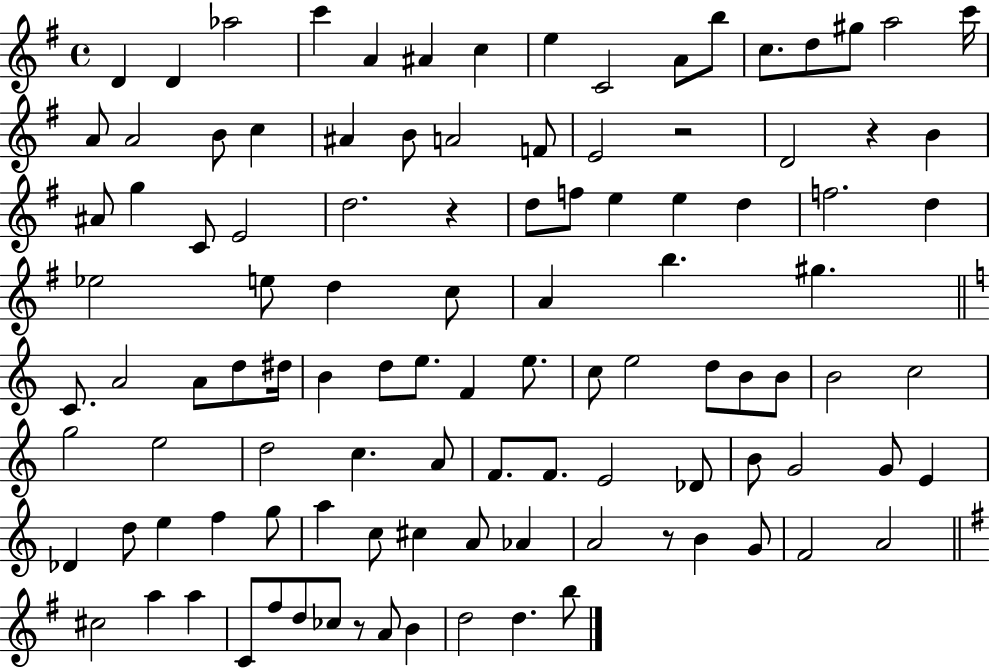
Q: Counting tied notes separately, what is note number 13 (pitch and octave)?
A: D5